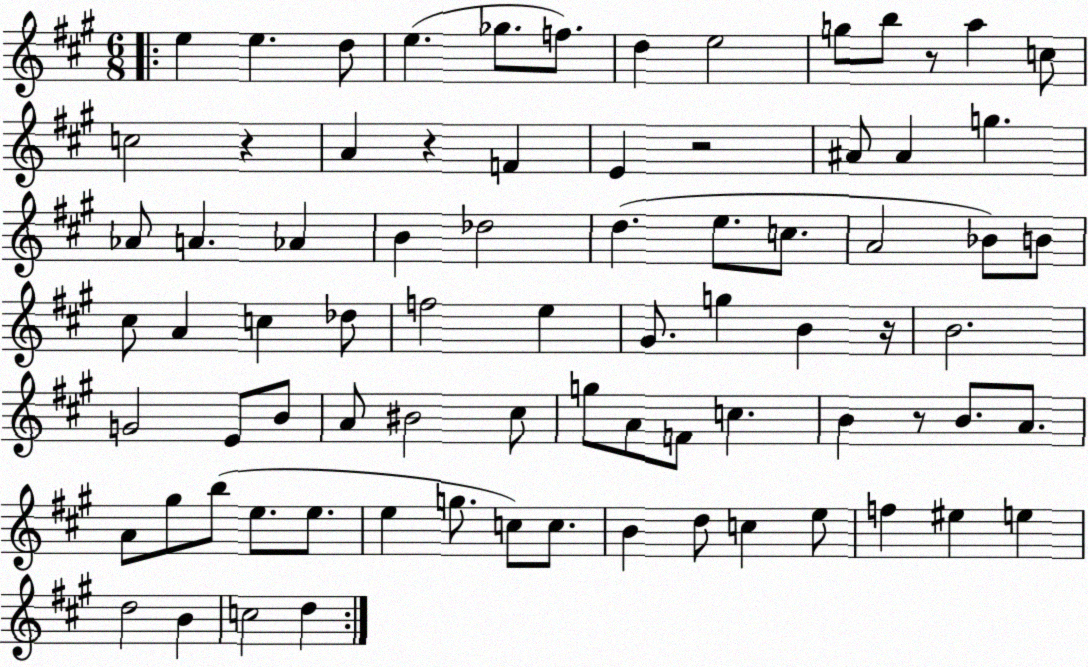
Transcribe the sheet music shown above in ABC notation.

X:1
T:
M:6/8
L:1/8
K:A
|: e2 e3 d | (e3 _g3/2 =f3/2) | d2 e4 | =g b z a2 =c |
=c4 z2 | A2 z2 =F2 | E2 z4 | ^A ^A2 =g3 |
_A =A3 _A2 | B2 _d4 | (d3 e3/2 =c3/2 | A4 _B) =B |
c A2 =c2 _d | =f4 e2 | G3/2 =g2 B2 z/2 | B6 |
=G4 E B | A ^B4 c | =g A =F =c3 | B2 z B3/2 A3/2 |
A g (b e3/2 e3/2 | e2 =g3/2 =c) =c3/2 | B2 d =c2 e | =f2 ^e2 =e2 |
d4 B2 | =c4 d2 :|